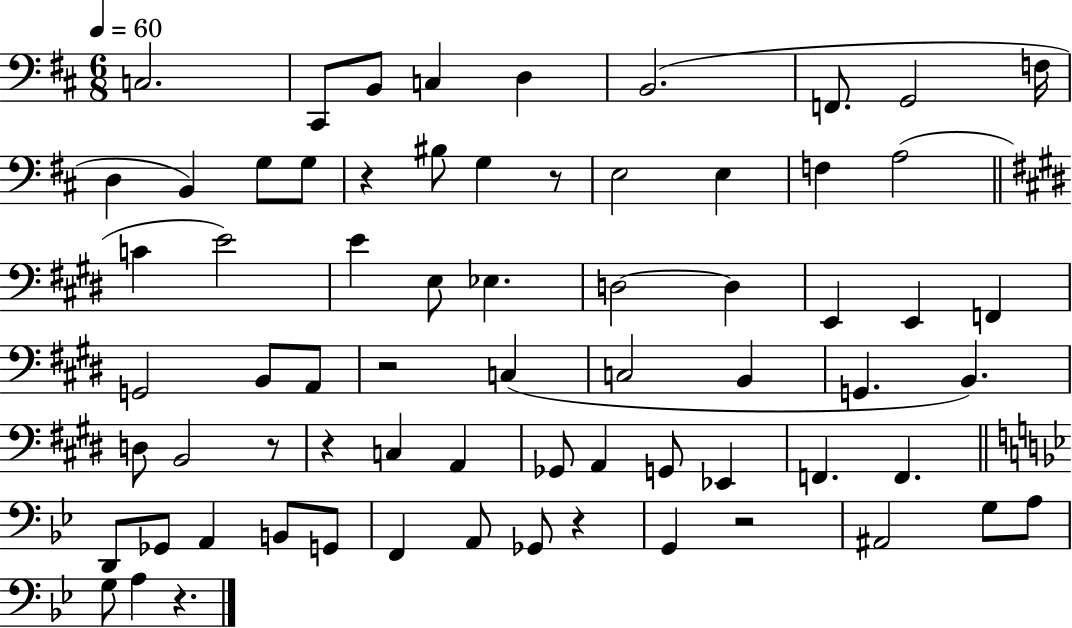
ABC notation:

X:1
T:
M:6/8
L:1/8
Q:1/4=60
K:D clef=bass
=C,6 | C,, B,, =C,2 D,2 | (B,,6 | =F,,3/2 G,,4 =F,/2 |
D,2 B,,2) G, G, | z2 ^B, G,2 z | E,4 E,2 | =F,2 (A,4 ||
K:E clef=bass
=C2 E4) | E2 E, _E,3 | =D,4- =D,2 | E,,2 E,,2 =F,,2 |
=G,,4 B,, A,, | z4 (=C,2 | =C,4 B,,2 | =G,,3 B,,3) |
=D, B,,4 z | z2 =C,2 A,,2 | _G,, A,,2 =G,, _E,,2 | =F,,3 =F,,3 ||
K:Bb clef=bass
D,, _G,, A,,2 =B,, =G,, | F,,2 A,, _G,, z2 | G,,2 z4 | ^A,,4 G, =A, |
G, A,2 z3 |]